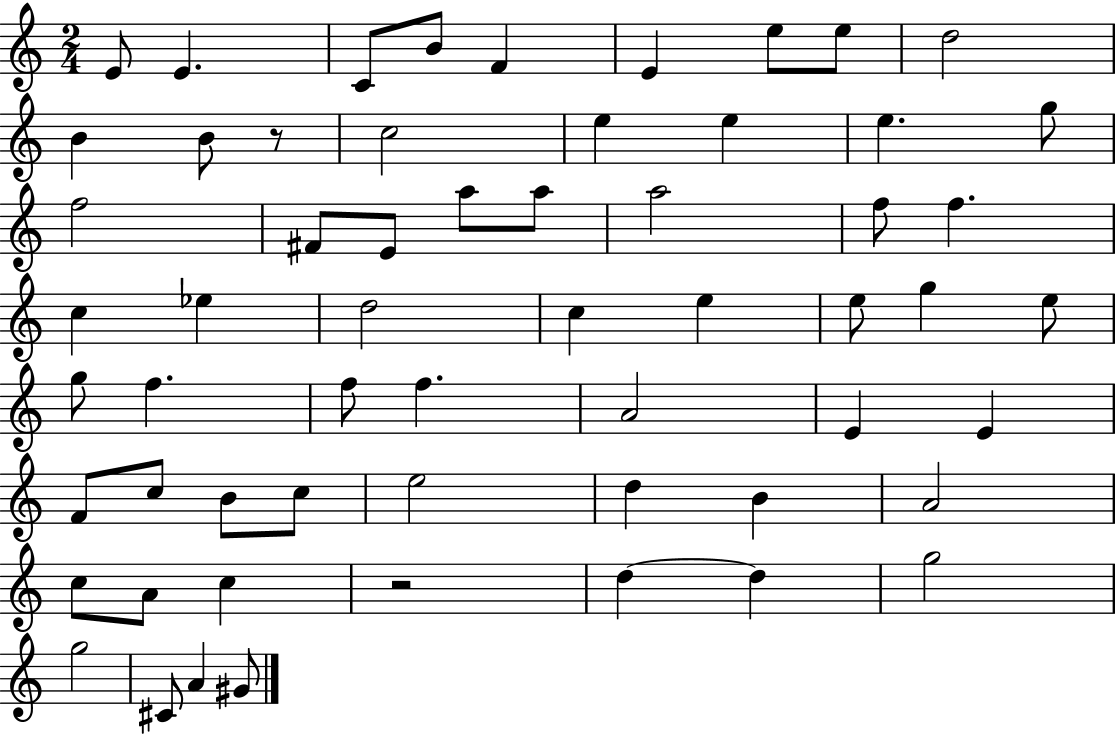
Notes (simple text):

E4/e E4/q. C4/e B4/e F4/q E4/q E5/e E5/e D5/h B4/q B4/e R/e C5/h E5/q E5/q E5/q. G5/e F5/h F#4/e E4/e A5/e A5/e A5/h F5/e F5/q. C5/q Eb5/q D5/h C5/q E5/q E5/e G5/q E5/e G5/e F5/q. F5/e F5/q. A4/h E4/q E4/q F4/e C5/e B4/e C5/e E5/h D5/q B4/q A4/h C5/e A4/e C5/q R/h D5/q D5/q G5/h G5/h C#4/e A4/q G#4/e